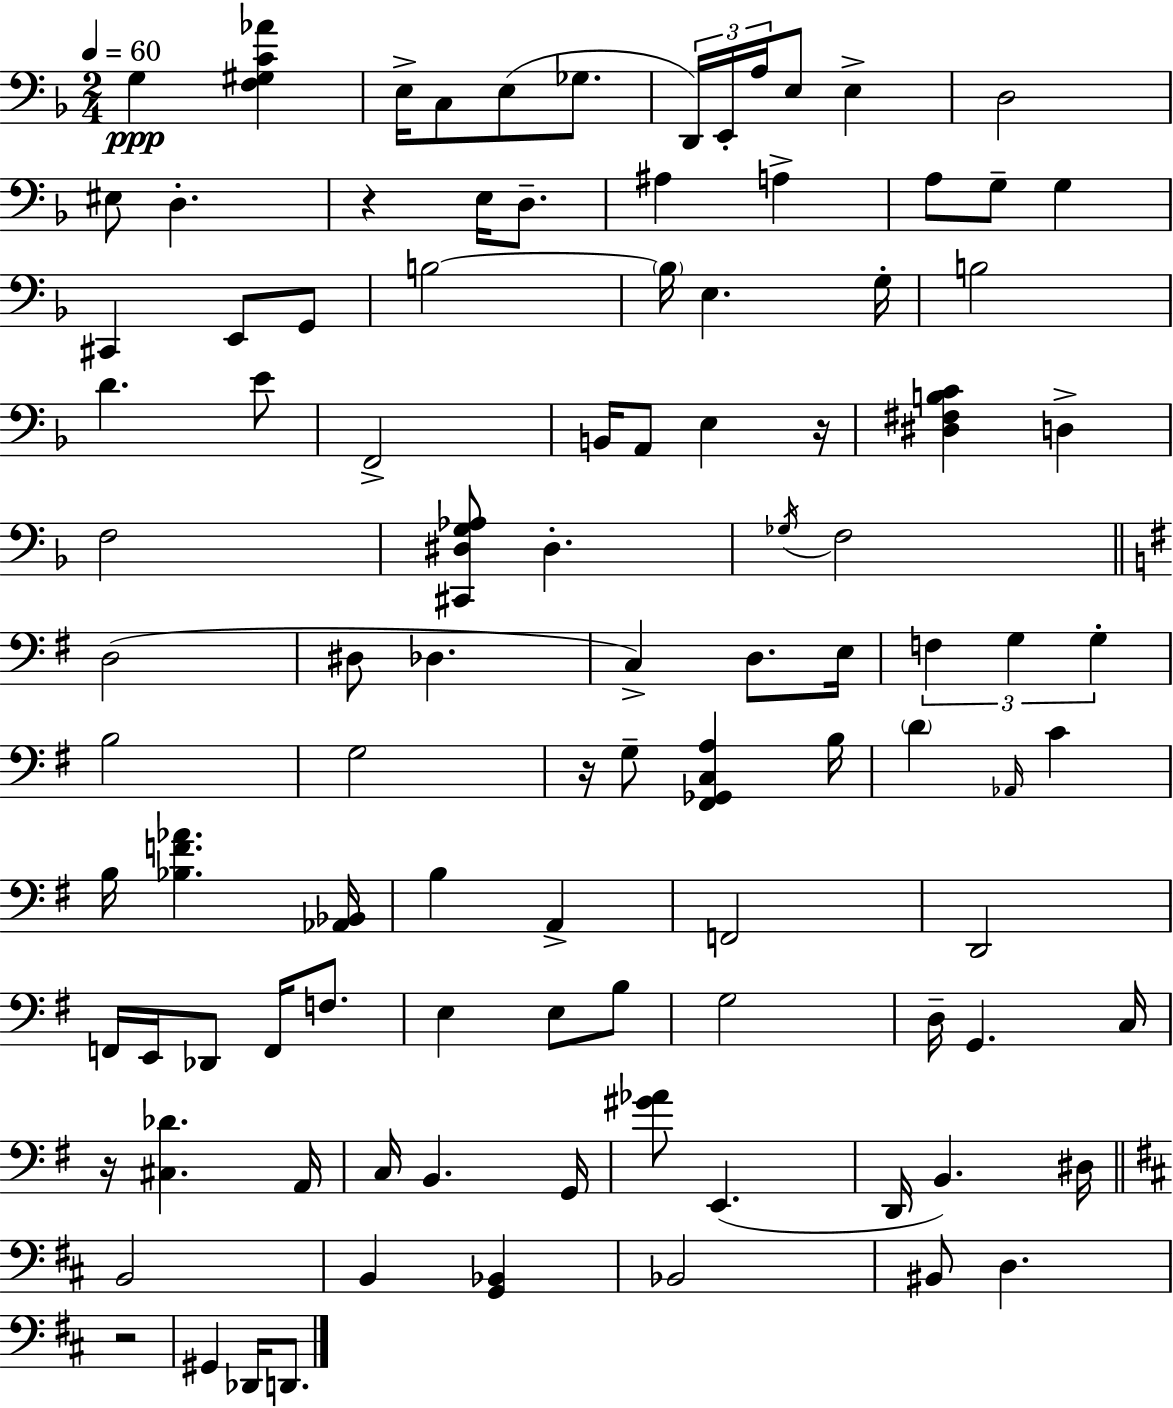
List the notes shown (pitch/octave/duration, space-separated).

G3/q [F3,G#3,C4,Ab4]/q E3/s C3/e E3/e Gb3/e. 3(D2/s E2/s A3/s) E3/e E3/q D3/h E#3/e D3/q. R/q E3/s D3/e. A#3/q A3/q A3/e G3/e G3/q C#2/q E2/e G2/e B3/h B3/s E3/q. G3/s B3/h D4/q. E4/e F2/h B2/s A2/e E3/q R/s [D#3,F#3,B3,C4]/q D3/q F3/h [C#2,D#3,G3,Ab3]/e D#3/q. {Gb3/s} F3/h D3/h D#3/e Db3/q. C3/q D3/e. E3/s 3(F3/q G3/q G3/q) B3/h G3/h R/s G3/e [F#2,Gb2,C3,A3]/q B3/s D4/q {Ab2/s} C4/q B3/s [Bb3,F4,Ab4]/q. [Ab2,Bb2]/s B3/q A2/q F2/h D2/h F2/s E2/s Db2/e F2/s F3/e. E3/q E3/e B3/e G3/h D3/s G2/q. C3/s R/s [C#3,Db4]/q. A2/s C3/s B2/q. G2/s [G#4,Ab4]/e E2/q. D2/s B2/q. D#3/s B2/h B2/q [G2,Bb2]/q Bb2/h B#2/e D3/q. R/h G#2/q Db2/s D2/e.